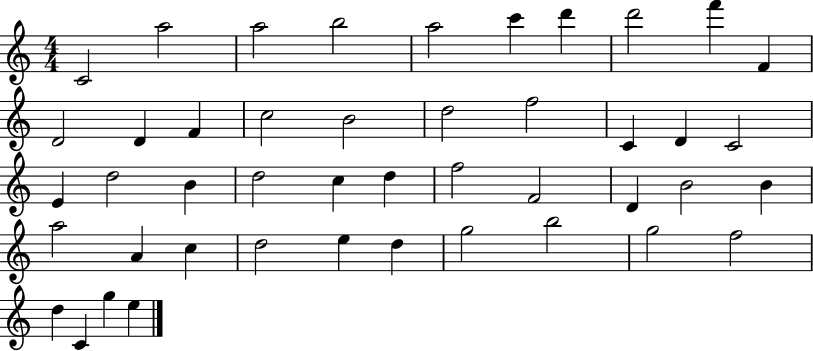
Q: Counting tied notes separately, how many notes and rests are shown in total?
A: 45